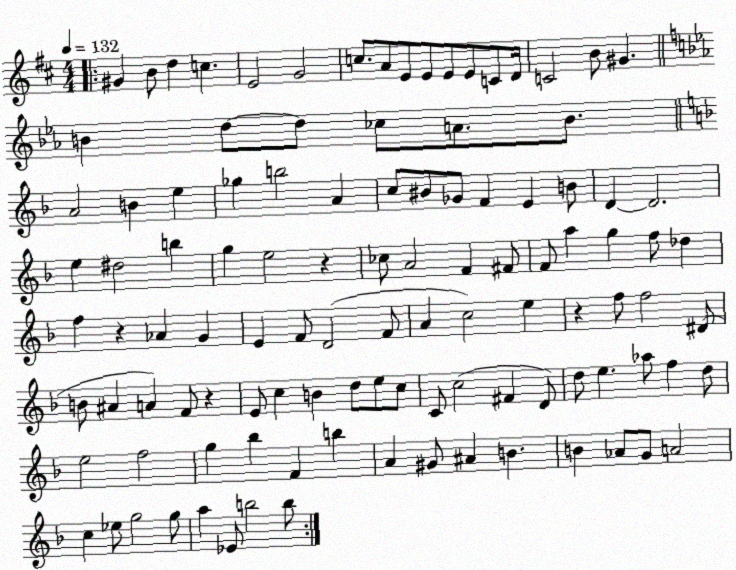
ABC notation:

X:1
T:
M:4/4
L:1/8
Q:1/4=132
K:D
|: ^G2 B d2 =c3 | E4 G4 | =c3/2 A E E E E =C D/2 | =C4 B ^G3 ||
K:Eb
=B2 d- d _c =A3/2 =B3/2 ||
K:F
A4 =B2 e2 | _g2 =b4 A2 | c ^B _G F2 E2 =B | D2- D6 |
e2 ^d4 =b2 | g2 e4 z2 | _c A4 F2 ^F | F a2 g2 f _d2 |
f2 z2 _A2 G2 | E2 F (D4 F | A2 c4) e2 | z2 f f4 (^D |
=B ^A2 =A2) F z2 | E c2 =B2 d e c | C (c4 ^F2 D) | d e3 _a f2 d |
e4 f4 | g2 b2 F2 =b2 | A2 ^G ^A2 =B3 | =B2 _A G =A4 |
c2 _e g4 g | a2 _E =b4 =b :|